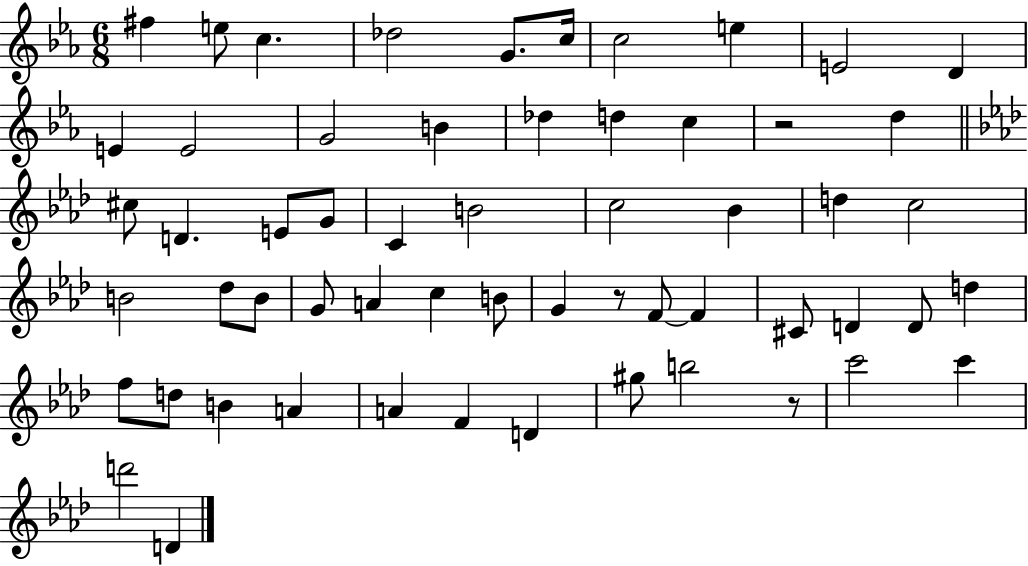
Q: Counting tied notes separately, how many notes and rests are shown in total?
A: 58